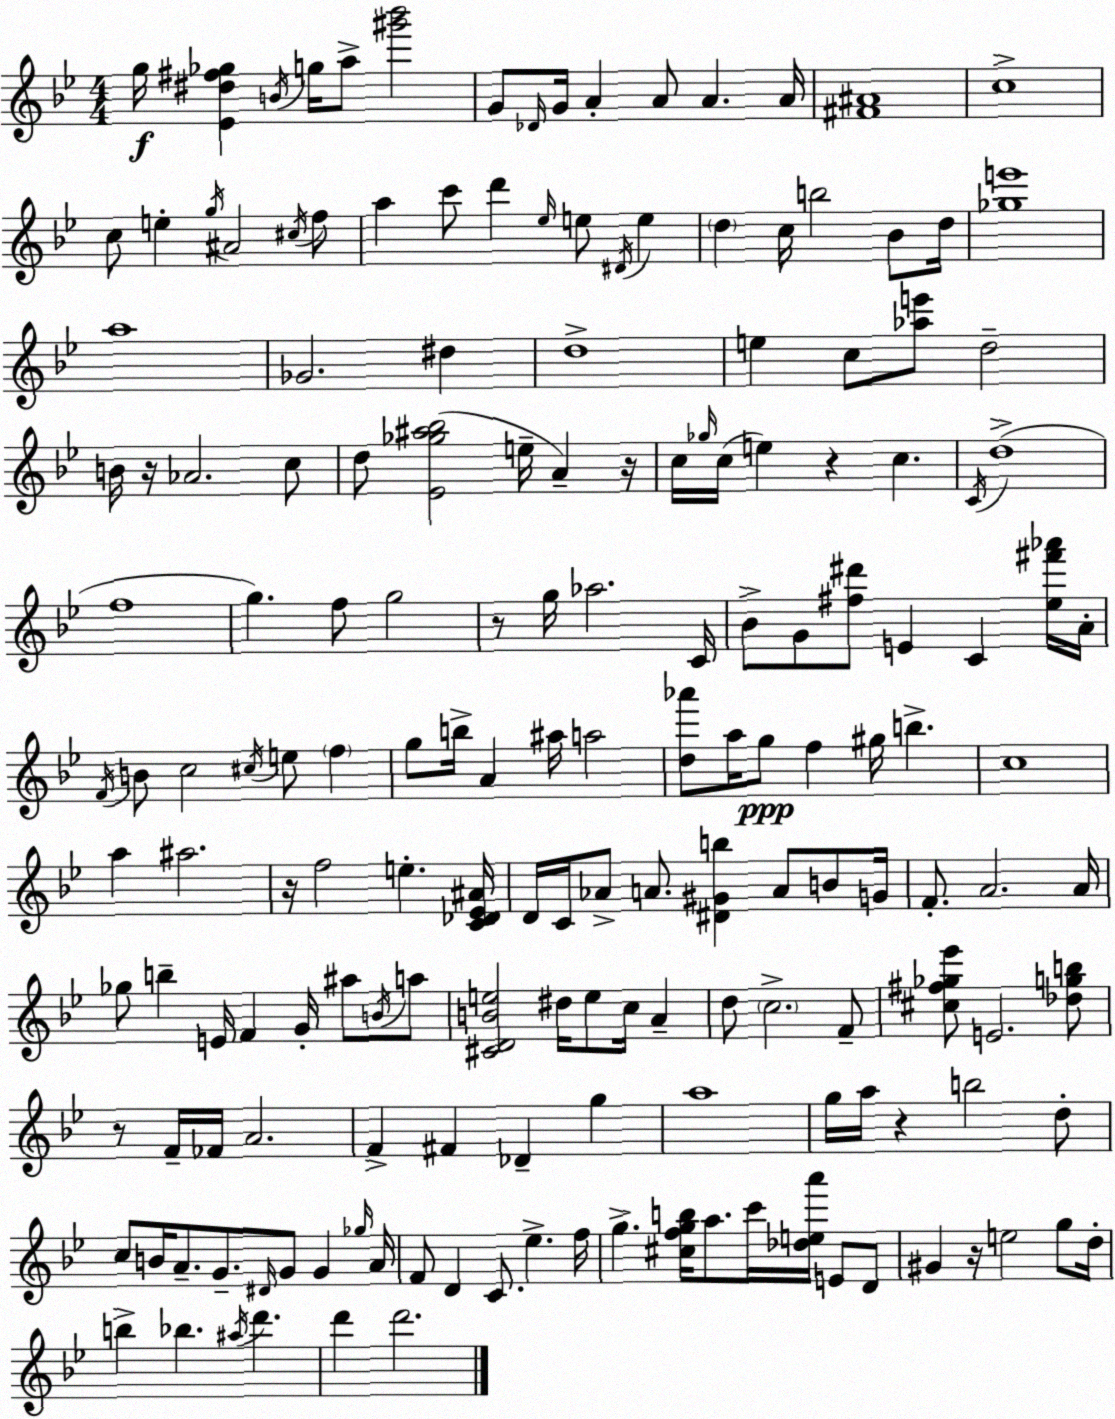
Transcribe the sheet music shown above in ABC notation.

X:1
T:
M:4/4
L:1/8
K:Gm
!f!g/2 [E^d^f_g]2 {/=B/2} =g/2 !accent!a [^g'_b']4 | G {_D/2} G/2 .A2 A A3 A/2 | [^F^A]8 | !accent!c8 |
c .=e2 {/g/2} ^A4 {/^c/2} f | a2 c' d'2 {e/2} =e {/^D/2} =e2 | d2 c/2 =b4 _B d/2 | [_g=e']8 |
a8 | _G6 ^d2 | !accent!d8 | =e2 c [_a=e'] !tenuto!d4 |
=B/2 z/2 _A6 c | d ([E_g^ab]4 !tenuto!=e/2 !tenuto!=A2) z/2 | c/2 {_g/2} (c/2 =e2) z2 c3 | {/C/2} (!accent!d8 |
f8 | g3) f g4 | z g/2 _a6 C/2 | !accent!B G [^f^d'] =E2 C2 [_e^f'_a']/2 .=A/2 |
{/F/2} =B c4 {/^c/2} =e f2 | g !accent!=b/2 A2 ^a/2 =a4 | [d_a'] =a/2 !ppp!g f2 ^g/2 !accent!=b3 | c8 |
a2 ^a6 | z/2 f4 .=e3 [C_D_E^A]/2 | D/2 C/2 !accent!_A =A3/2 [^D^G=b]2 =A =B =G/2 | .F3/2 A6 A/2 |
_g !tenuto!=b2 =E/2 F2 .=G/2 ^a {/=B/2} =a | [^CD=B=e]4 ^d/2 =e =c/2 !tenuto!A2 | d !accent!c6 !tenuto!F | [^c^f_ge'] =E6 [_d=g=b] |
z !tenuto!F/2 _F/2 A6 | !accent!F2 ^F2 !tenuto!_D2 g2 | a8 | g/2 a/2 z2 =b4 .d |
c =B/2 !tenuto!A3/2 !tenuto!G3/2 {^D/2} G G2 {_g/2} A/2 | F D2 C3/2 !accent!e3 f/2 | !accent!g3 [^cfg=b]/2 a3/2 =c'/2 [_d=ea']/2 =E =D | ^G2 z/2 =e4 =g .d/2 |
!accent!=b2 _b3 {/^a/2} d'3 | d'2 d'6 |]